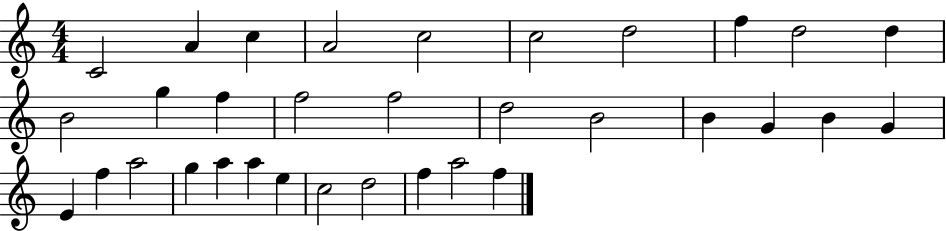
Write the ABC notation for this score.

X:1
T:
M:4/4
L:1/8
K:C
C4 A2 c2 | A4 c4 | c4 d4 | f2 d4 d2 |
B4 g2 f2 | f4 f4 | d4 B4 | B2 G2 B2 G2 |
E2 f2 a4 | g2 a2 a2 e2 | c4 d4 | f2 a4 f2 |]